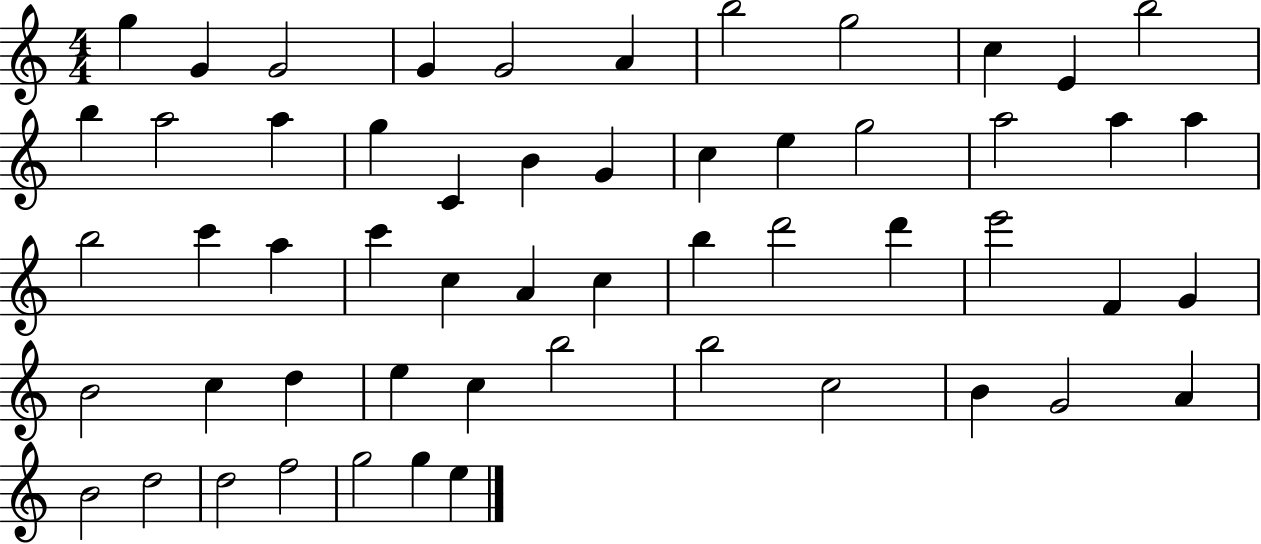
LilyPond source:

{
  \clef treble
  \numericTimeSignature
  \time 4/4
  \key c \major
  g''4 g'4 g'2 | g'4 g'2 a'4 | b''2 g''2 | c''4 e'4 b''2 | \break b''4 a''2 a''4 | g''4 c'4 b'4 g'4 | c''4 e''4 g''2 | a''2 a''4 a''4 | \break b''2 c'''4 a''4 | c'''4 c''4 a'4 c''4 | b''4 d'''2 d'''4 | e'''2 f'4 g'4 | \break b'2 c''4 d''4 | e''4 c''4 b''2 | b''2 c''2 | b'4 g'2 a'4 | \break b'2 d''2 | d''2 f''2 | g''2 g''4 e''4 | \bar "|."
}